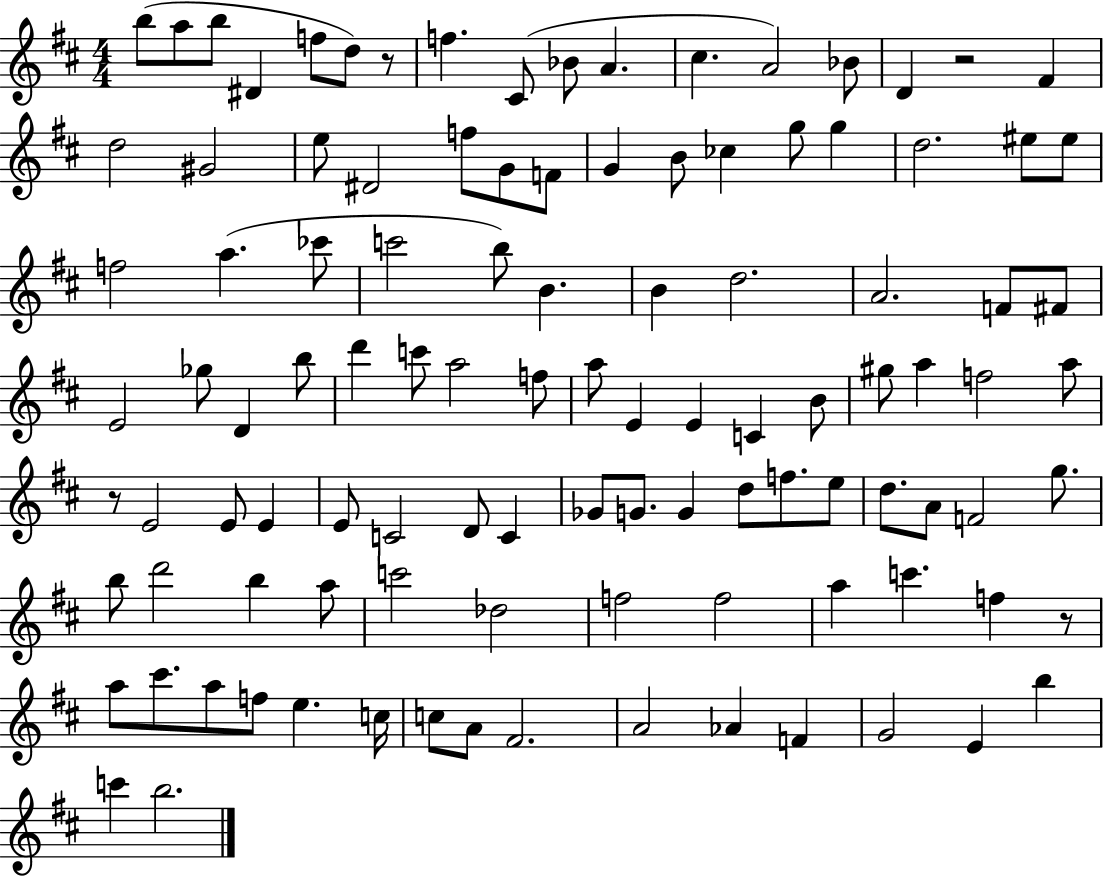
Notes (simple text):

B5/e A5/e B5/e D#4/q F5/e D5/e R/e F5/q. C#4/e Bb4/e A4/q. C#5/q. A4/h Bb4/e D4/q R/h F#4/q D5/h G#4/h E5/e D#4/h F5/e G4/e F4/e G4/q B4/e Cb5/q G5/e G5/q D5/h. E#5/e E#5/e F5/h A5/q. Cb6/e C6/h B5/e B4/q. B4/q D5/h. A4/h. F4/e F#4/e E4/h Gb5/e D4/q B5/e D6/q C6/e A5/h F5/e A5/e E4/q E4/q C4/q B4/e G#5/e A5/q F5/h A5/e R/e E4/h E4/e E4/q E4/e C4/h D4/e C4/q Gb4/e G4/e. G4/q D5/e F5/e. E5/e D5/e. A4/e F4/h G5/e. B5/e D6/h B5/q A5/e C6/h Db5/h F5/h F5/h A5/q C6/q. F5/q R/e A5/e C#6/e. A5/e F5/e E5/q. C5/s C5/e A4/e F#4/h. A4/h Ab4/q F4/q G4/h E4/q B5/q C6/q B5/h.